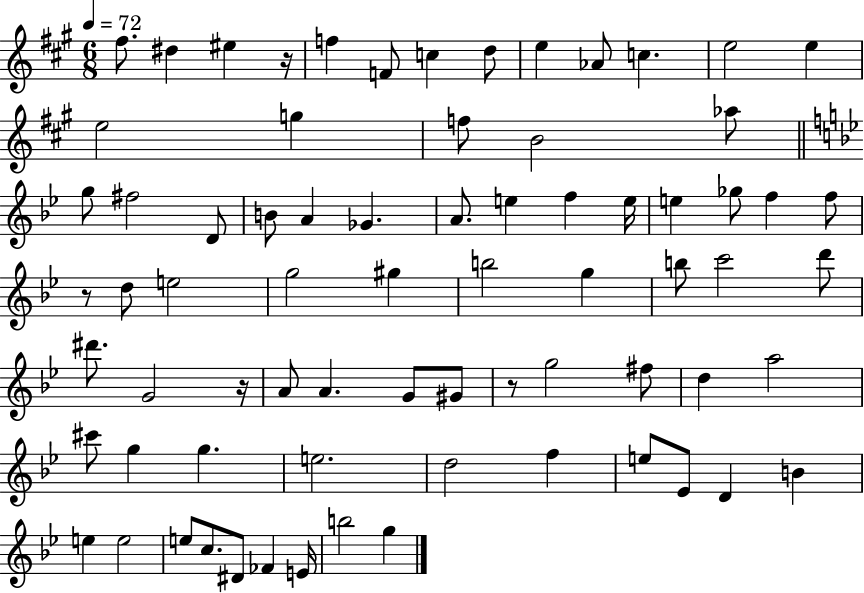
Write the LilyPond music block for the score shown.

{
  \clef treble
  \numericTimeSignature
  \time 6/8
  \key a \major
  \tempo 4 = 72
  fis''8. dis''4 eis''4 r16 | f''4 f'8 c''4 d''8 | e''4 aes'8 c''4. | e''2 e''4 | \break e''2 g''4 | f''8 b'2 aes''8 | \bar "||" \break \key g \minor g''8 fis''2 d'8 | b'8 a'4 ges'4. | a'8. e''4 f''4 e''16 | e''4 ges''8 f''4 f''8 | \break r8 d''8 e''2 | g''2 gis''4 | b''2 g''4 | b''8 c'''2 d'''8 | \break dis'''8. g'2 r16 | a'8 a'4. g'8 gis'8 | r8 g''2 fis''8 | d''4 a''2 | \break cis'''8 g''4 g''4. | e''2. | d''2 f''4 | e''8 ees'8 d'4 b'4 | \break e''4 e''2 | e''8 c''8. dis'8 fes'4 e'16 | b''2 g''4 | \bar "|."
}